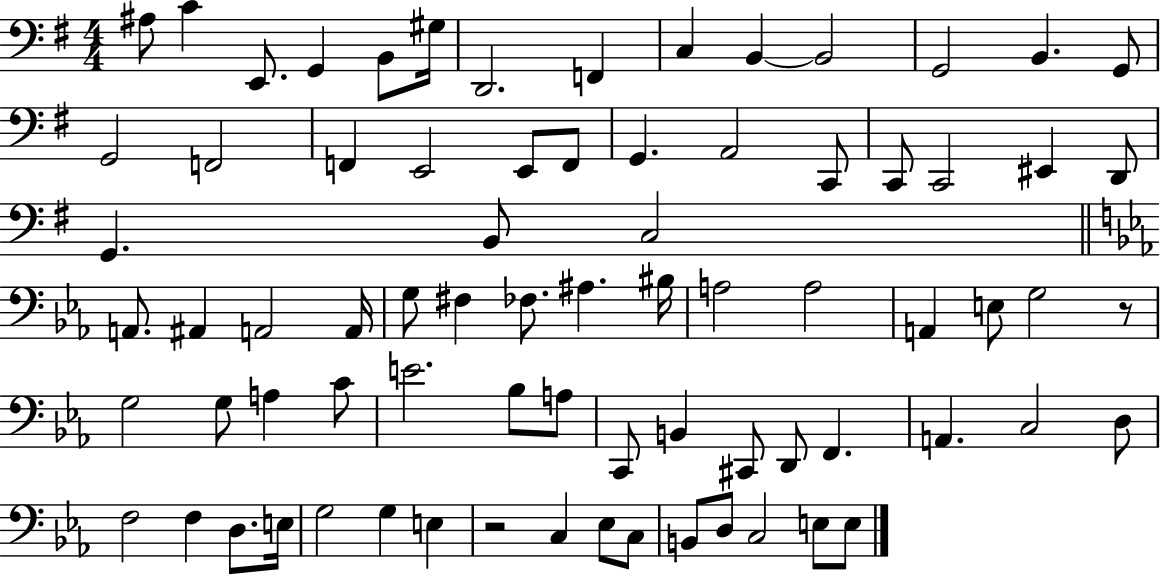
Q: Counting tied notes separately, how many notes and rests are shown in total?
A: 76